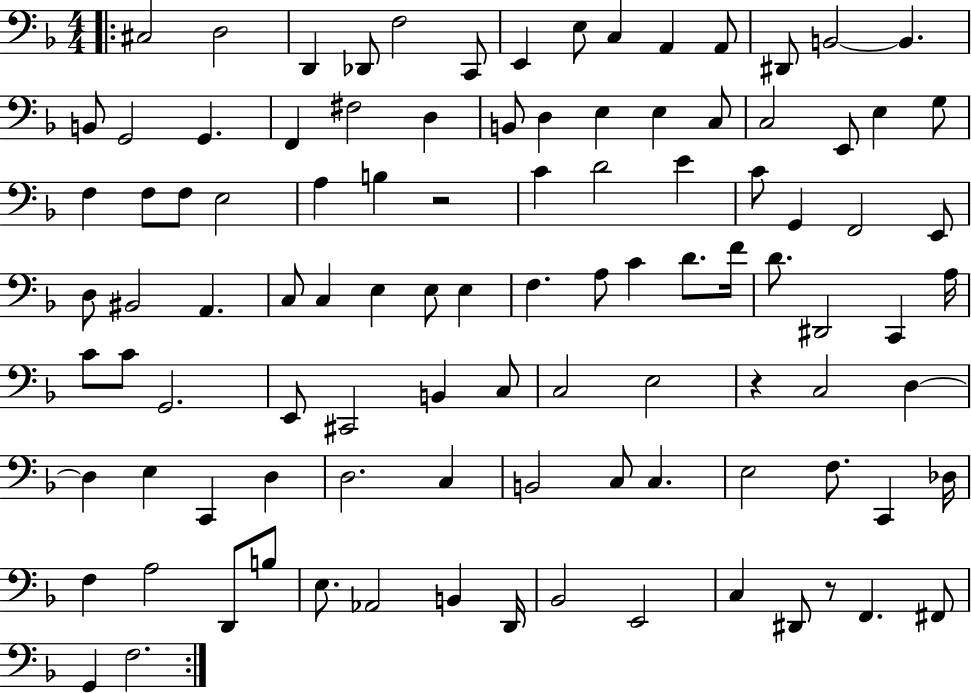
C#3/h D3/h D2/q Db2/e F3/h C2/e E2/q E3/e C3/q A2/q A2/e D#2/e B2/h B2/q. B2/e G2/h G2/q. F2/q F#3/h D3/q B2/e D3/q E3/q E3/q C3/e C3/h E2/e E3/q G3/e F3/q F3/e F3/e E3/h A3/q B3/q R/h C4/q D4/h E4/q C4/e G2/q F2/h E2/e D3/e B#2/h A2/q. C3/e C3/q E3/q E3/e E3/q F3/q. A3/e C4/q D4/e. F4/s D4/e. D#2/h C2/q A3/s C4/e C4/e G2/h. E2/e C#2/h B2/q C3/e C3/h E3/h R/q C3/h D3/q D3/q E3/q C2/q D3/q D3/h. C3/q B2/h C3/e C3/q. E3/h F3/e. C2/q Db3/s F3/q A3/h D2/e B3/e E3/e. Ab2/h B2/q D2/s Bb2/h E2/h C3/q D#2/e R/e F2/q. F#2/e G2/q F3/h.